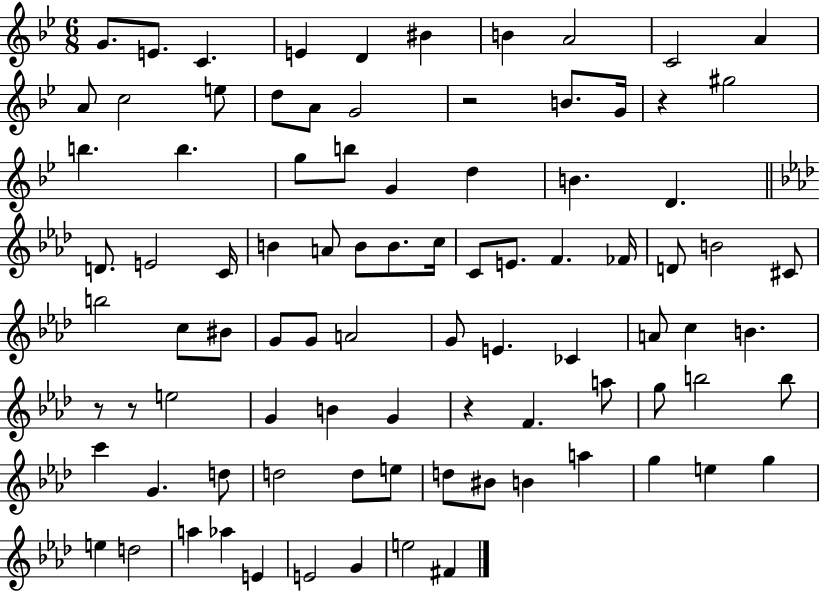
X:1
T:
M:6/8
L:1/8
K:Bb
G3/2 =E3/2 C3 | =E2 D2 ^B2 | =B2 A4 | C4 A2 |
A c4 =e | d A G4 | z4 =B3/2 G/2 | z2 ^g4 |
=b3 =b3 | g =b G2 d2 | =B3 D3 ||
K:Ab
=D3/2 =E4 C/2 | =B2 =A =B =B3/2 c/2 | C =E3/2 F3 _F/2 | =D =B4 ^C |
=b4 c ^B | G G =A4 | G =E3 _C2 | =A c2 =B3 |
z z =e4 | G2 =B2 G2 | z2 F3 =a | g =b4 =b |
c'2 G3 =d | =d4 =d =e | =d ^B =B2 =a2 | g2 =e2 g2 |
=e2 =d4 | =a2 _a2 =E2 | =E4 G2 | =e4 ^F2 |]